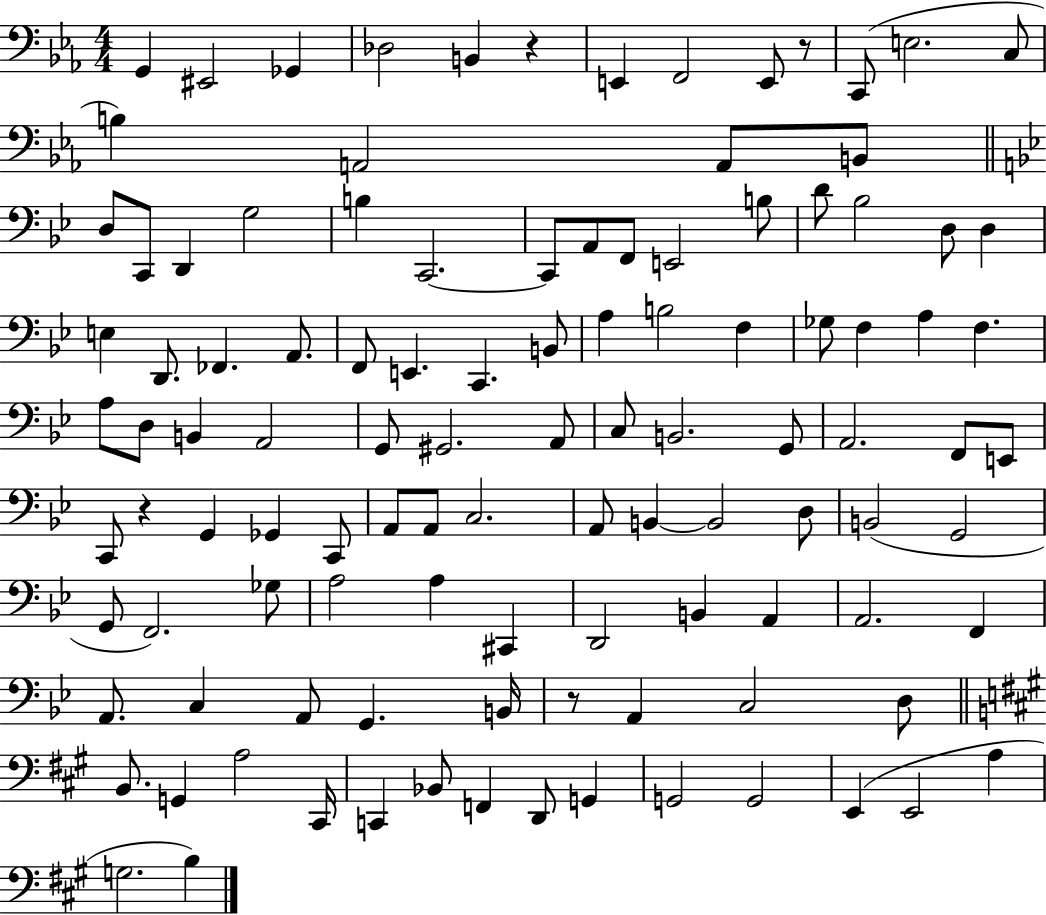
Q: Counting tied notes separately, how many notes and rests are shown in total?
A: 110